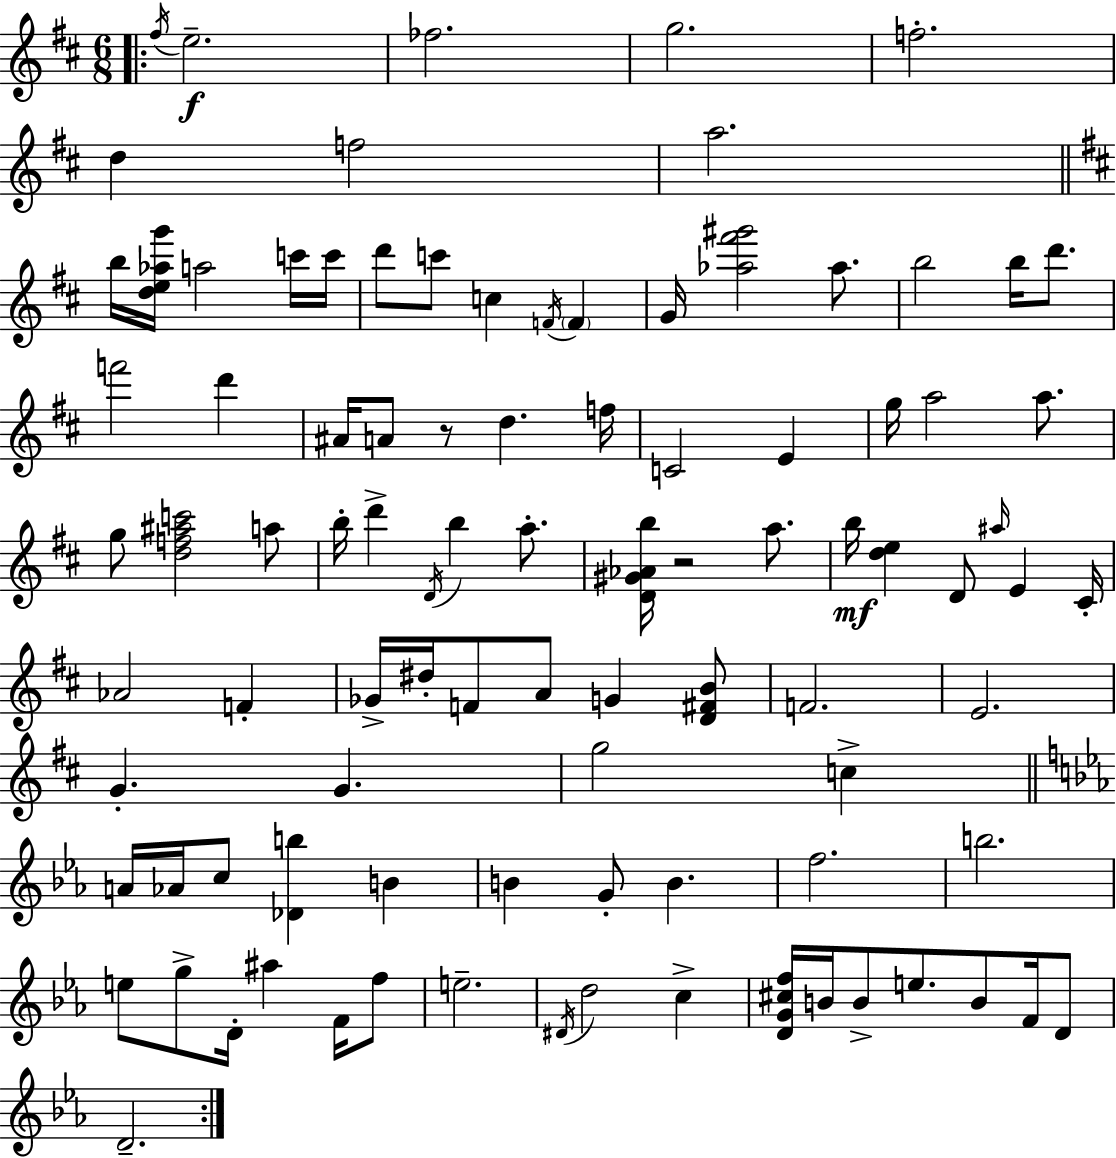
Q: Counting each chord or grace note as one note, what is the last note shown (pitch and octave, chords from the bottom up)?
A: D4